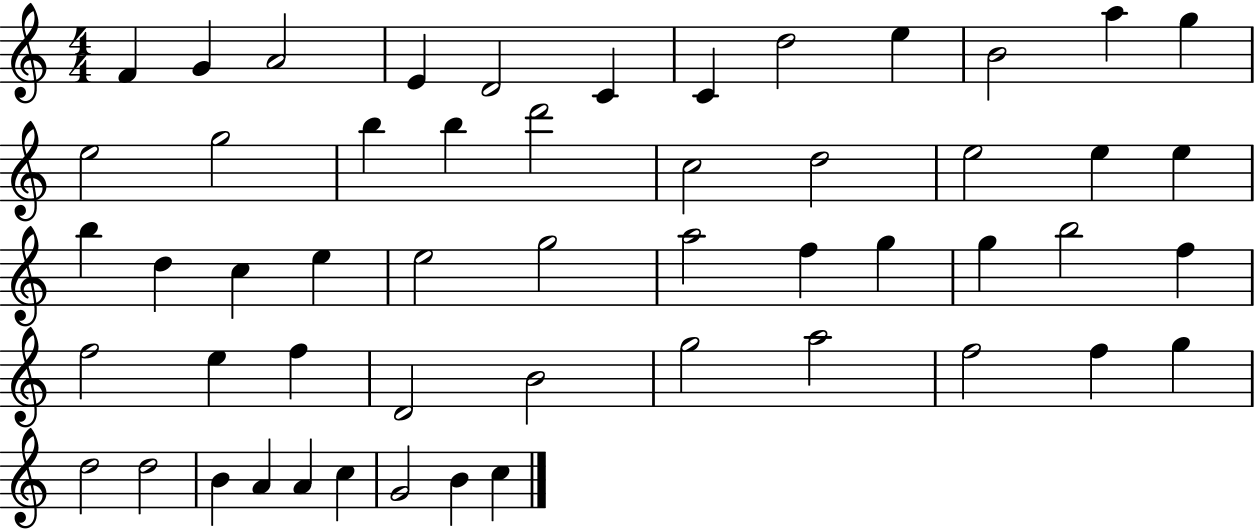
X:1
T:
M:4/4
L:1/8
K:C
F2 G2 A4 | E2 D4 C2 | C2 d4 e2 | B4 a2 g2 |
e4 g4 | b2 b2 d'4 | c4 d4 | e4 e2 e2 |
b2 d2 c2 e2 | e4 g4 | a4 f2 g2 | g2 b4 f2 |
f4 e2 f2 | D4 B4 | g4 a4 | f4 f2 g2 |
d4 d4 | B2 A2 A2 c2 | G4 B2 c2 |]